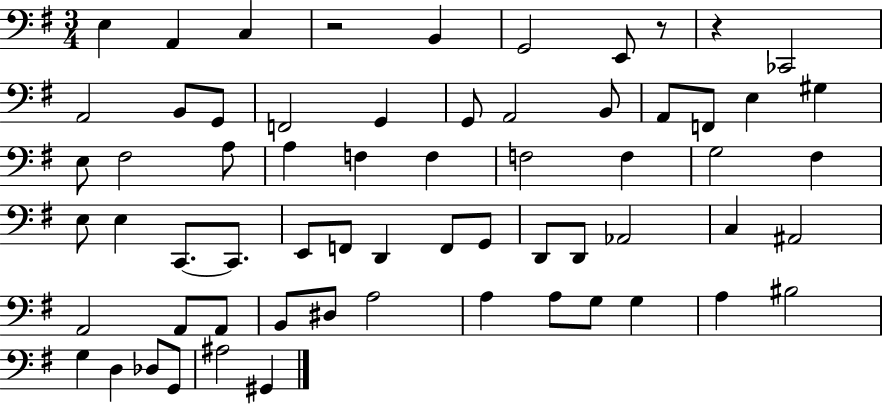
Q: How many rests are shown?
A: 3